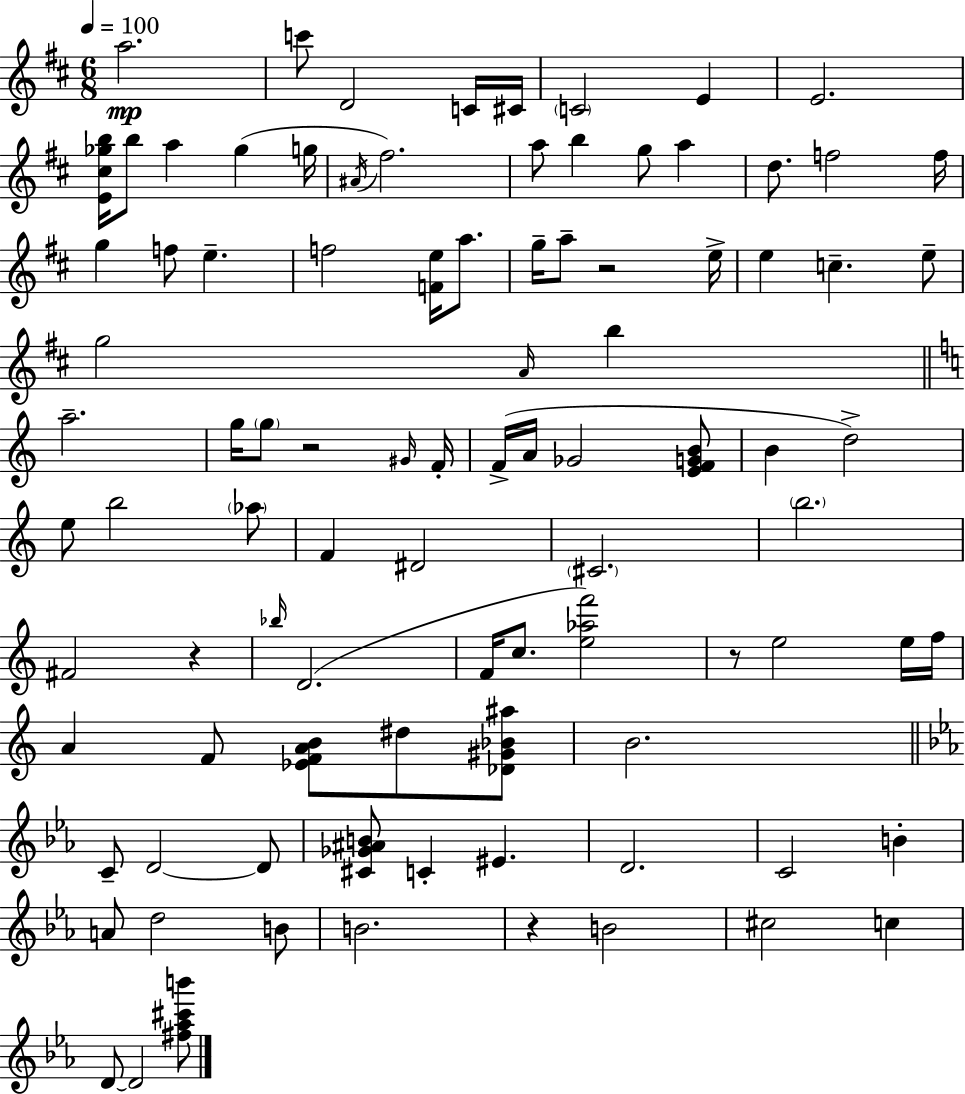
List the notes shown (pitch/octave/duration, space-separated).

A5/h. C6/e D4/h C4/s C#4/s C4/h E4/q E4/h. [E4,C#5,Gb5,B5]/s B5/e A5/q Gb5/q G5/s {A#4/s} F#5/h. A5/e B5/q G5/e A5/q D5/e. F5/h F5/s G5/q F5/e E5/q. F5/h [F4,E5]/s A5/e. G5/s A5/e R/h E5/s E5/q C5/q. E5/e G5/h {A4/s} B5/q A5/h. G5/s G5/e R/h {G#4/s} F4/s F4/s A4/s Gb4/h [E4,F4,G4,B4]/e B4/q D5/h E5/e B5/h Ab5/e F4/q D#4/h C#4/h. B5/h. F#4/h R/q {Bb5/s} D4/h. F4/s C5/e. [E5,Ab5,F6]/h R/e E5/h E5/s F5/s A4/q F4/e [Eb4,F4,A4,B4]/e D#5/e [Db4,G#4,Bb4,A#5]/e B4/h. C4/e D4/h D4/e [C#4,Gb4,A#4,B4]/e C4/q E#4/q. D4/h. C4/h B4/q A4/e D5/h B4/e B4/h. R/q B4/h C#5/h C5/q D4/e D4/h [F#5,Ab5,C#6,B6]/e